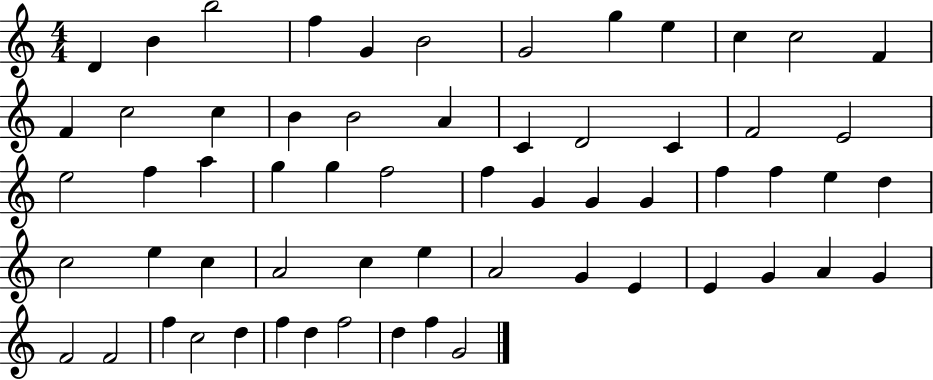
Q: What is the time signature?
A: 4/4